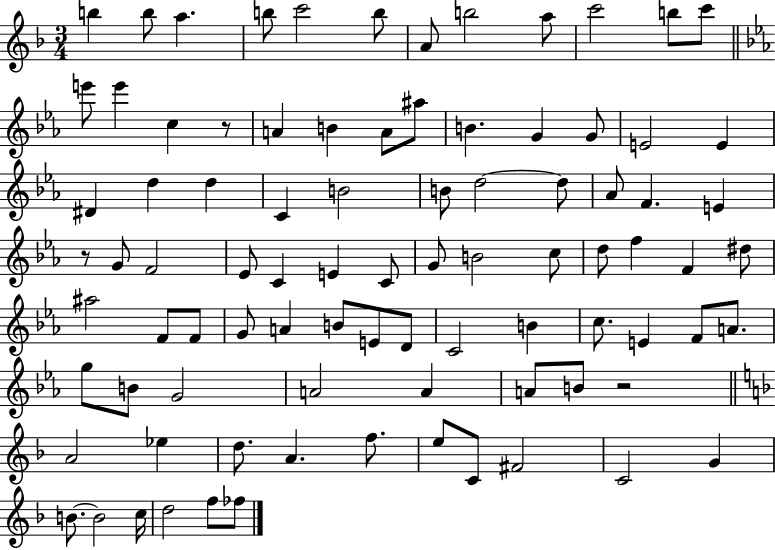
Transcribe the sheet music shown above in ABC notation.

X:1
T:
M:3/4
L:1/8
K:F
=b2 =b a3 | =b c'4 =b | A =b4 a | c'4 =b c' ||
K:Eb
=e' =e'2 c2 z | =A2 =B2 =A ^a | =B3 G2 G | =E4 =E2 |
^D2 =d2 =d2 | C2 =B4 | =B d4- d | A F3 =E2 |
z G F4 | E C2 =E2 C | G =B4 c | d f2 F2 ^d |
^a4 F F | G =A2 =B =E D | C4 =B2 | c3/2 =E2 F =A3/2 |
g =B G4 | =A4 =A2 | =A =B z4 ||
K:F
A4 _e2 | d3/2 A3 f3/2 | e C ^F4 | C4 G2 |
=B3/2- =B4 c/2 | d4 f _f |]